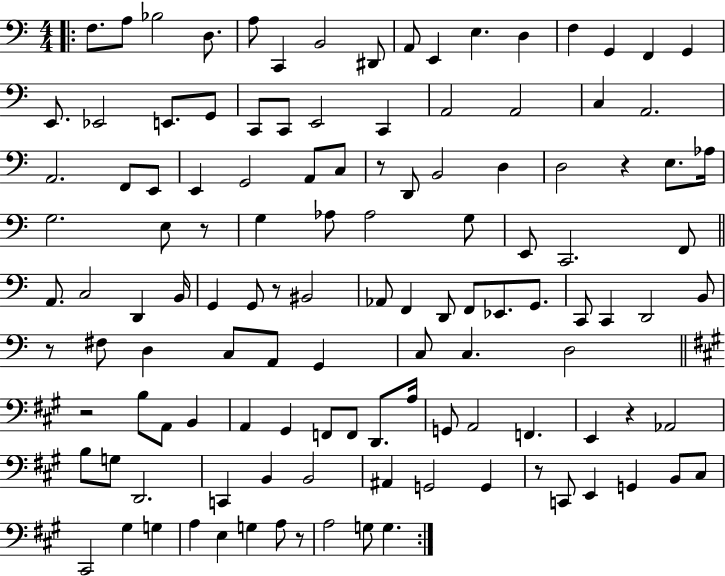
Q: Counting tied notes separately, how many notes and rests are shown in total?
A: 122